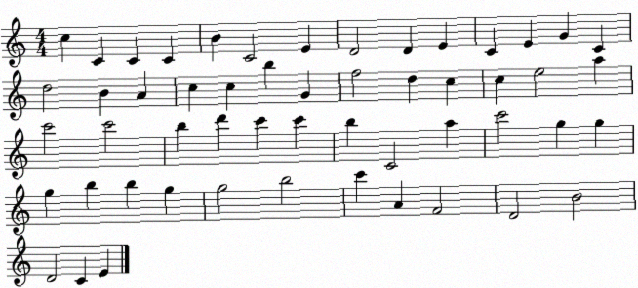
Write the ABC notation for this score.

X:1
T:
M:4/4
L:1/8
K:C
c2 C2 C2 C2 | B2 C4 E2 | D4 D2 E2 | C2 E2 G2 C2 |
d4 B2 A2 | c2 c2 b2 G2 | f4 d2 c2 | c2 e4 a2 |
c'4 c'4 | b2 d'2 c'2 c'2 | b2 C4 a2 | c'4 g2 g2 |
g2 b2 b2 g2 | g4 b4 | c'2 A2 F4 | D4 B4 |
D4 C2 E2 |]